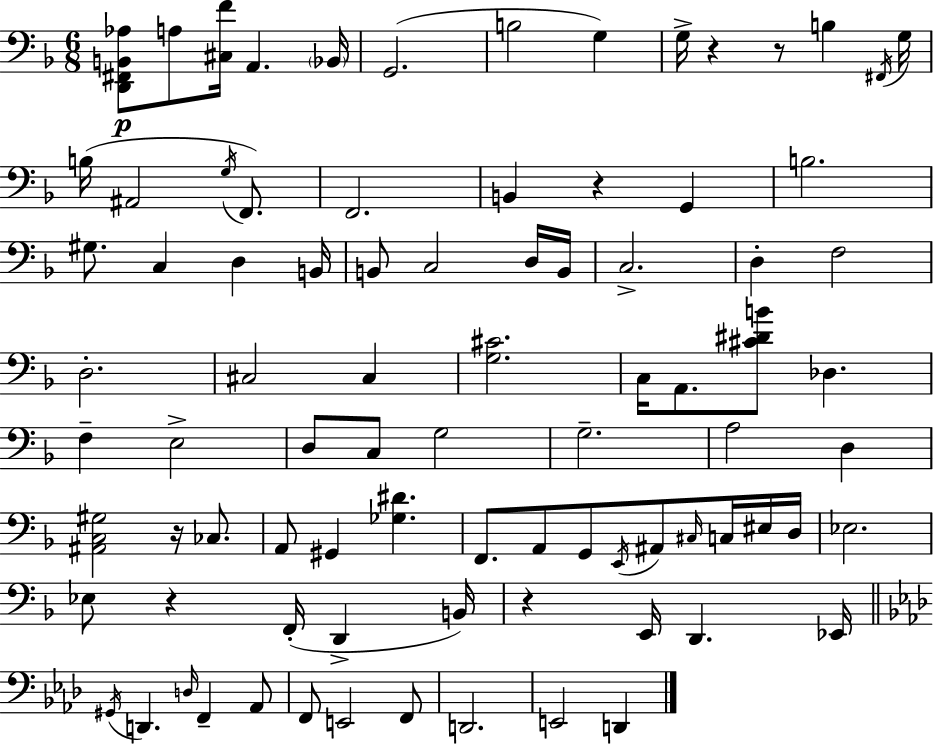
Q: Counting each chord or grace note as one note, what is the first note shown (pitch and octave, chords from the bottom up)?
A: [D2,F#2,B2,Ab3]